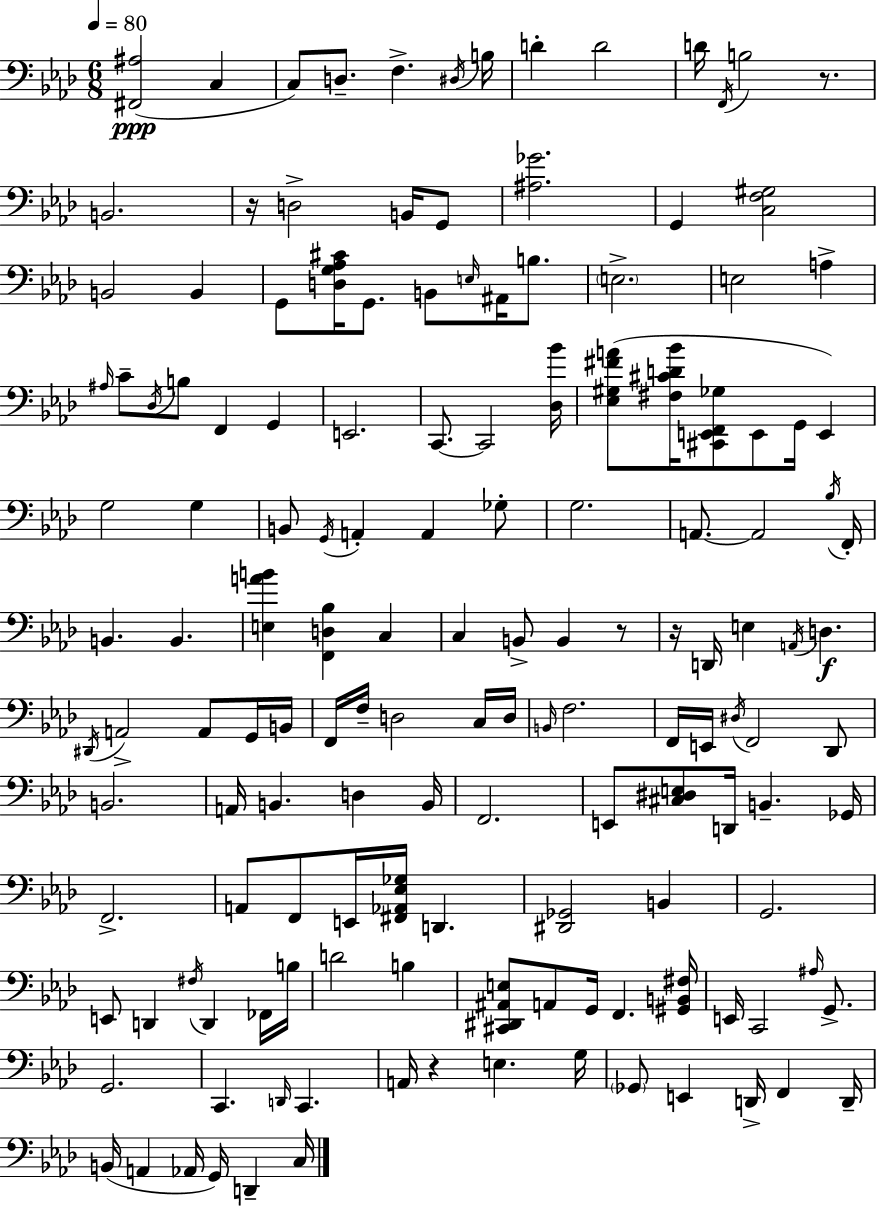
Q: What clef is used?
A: bass